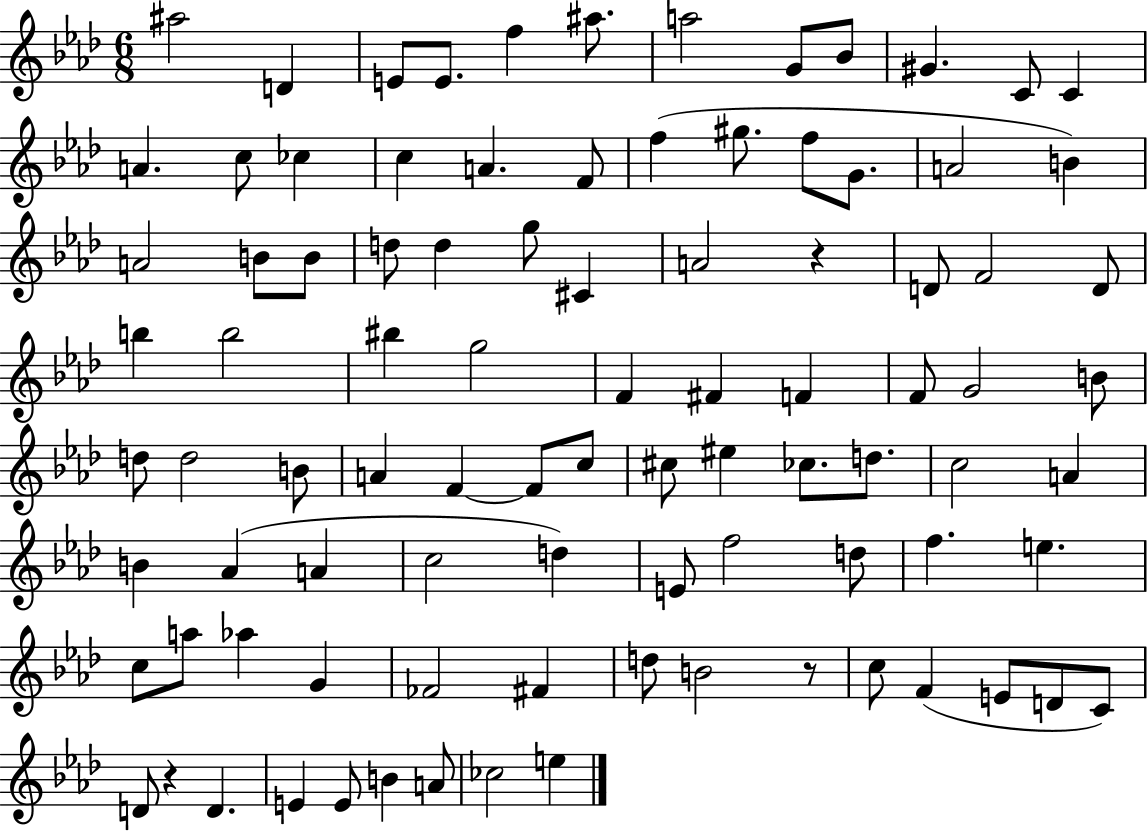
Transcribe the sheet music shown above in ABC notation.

X:1
T:
M:6/8
L:1/8
K:Ab
^a4 =D2 | =E =E3/2 f2 ^a3/2 | =a4 G B | ^G3 C C2 |
=A3 c _c2 | c2 =A3 F | (f2 ^g3/2 f =G3/2 | =A4 =B2) |
=A4 =B =B | =d =d2 g ^C2 | =A4 z2 | =D F4 =D |
=b2 =b4 | ^b2 g4 | F2 ^F2 =F2 | F G4 =B |
=d =d4 =B | =A2 F2- F c | ^c ^e2 _c3/2 =d3/2 | c4 =A2 |
=B2 (A2 =A2 | c4 =d2) | =E f4 =d | f3 =e3 |
c =a _a2 G2 | _F4 ^F2 | =d =B4 z | c (F2 =E =D C) |
=D z2 =D3 | =E2 =E =B2 =A | _c4 =e2 |]